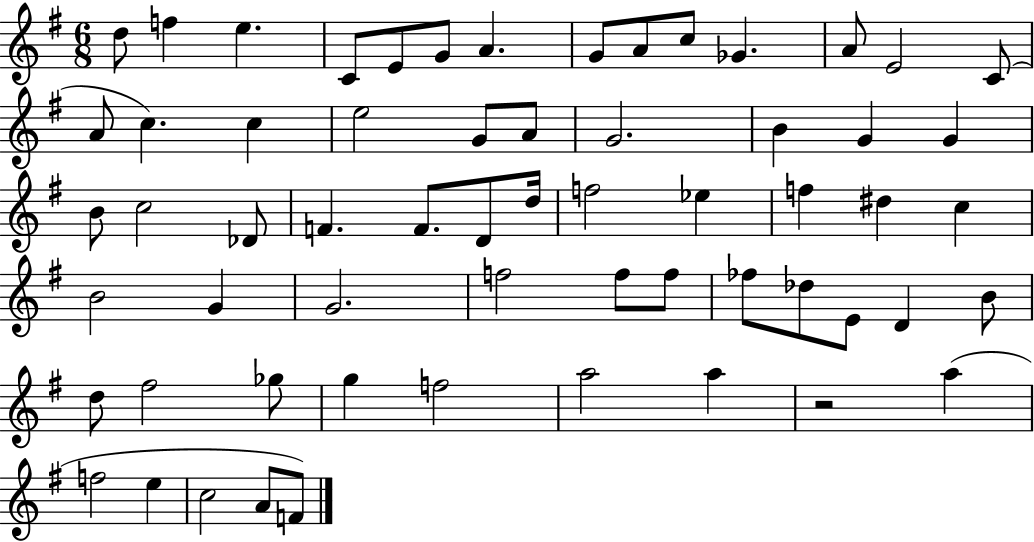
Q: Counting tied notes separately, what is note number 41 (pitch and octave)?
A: F5